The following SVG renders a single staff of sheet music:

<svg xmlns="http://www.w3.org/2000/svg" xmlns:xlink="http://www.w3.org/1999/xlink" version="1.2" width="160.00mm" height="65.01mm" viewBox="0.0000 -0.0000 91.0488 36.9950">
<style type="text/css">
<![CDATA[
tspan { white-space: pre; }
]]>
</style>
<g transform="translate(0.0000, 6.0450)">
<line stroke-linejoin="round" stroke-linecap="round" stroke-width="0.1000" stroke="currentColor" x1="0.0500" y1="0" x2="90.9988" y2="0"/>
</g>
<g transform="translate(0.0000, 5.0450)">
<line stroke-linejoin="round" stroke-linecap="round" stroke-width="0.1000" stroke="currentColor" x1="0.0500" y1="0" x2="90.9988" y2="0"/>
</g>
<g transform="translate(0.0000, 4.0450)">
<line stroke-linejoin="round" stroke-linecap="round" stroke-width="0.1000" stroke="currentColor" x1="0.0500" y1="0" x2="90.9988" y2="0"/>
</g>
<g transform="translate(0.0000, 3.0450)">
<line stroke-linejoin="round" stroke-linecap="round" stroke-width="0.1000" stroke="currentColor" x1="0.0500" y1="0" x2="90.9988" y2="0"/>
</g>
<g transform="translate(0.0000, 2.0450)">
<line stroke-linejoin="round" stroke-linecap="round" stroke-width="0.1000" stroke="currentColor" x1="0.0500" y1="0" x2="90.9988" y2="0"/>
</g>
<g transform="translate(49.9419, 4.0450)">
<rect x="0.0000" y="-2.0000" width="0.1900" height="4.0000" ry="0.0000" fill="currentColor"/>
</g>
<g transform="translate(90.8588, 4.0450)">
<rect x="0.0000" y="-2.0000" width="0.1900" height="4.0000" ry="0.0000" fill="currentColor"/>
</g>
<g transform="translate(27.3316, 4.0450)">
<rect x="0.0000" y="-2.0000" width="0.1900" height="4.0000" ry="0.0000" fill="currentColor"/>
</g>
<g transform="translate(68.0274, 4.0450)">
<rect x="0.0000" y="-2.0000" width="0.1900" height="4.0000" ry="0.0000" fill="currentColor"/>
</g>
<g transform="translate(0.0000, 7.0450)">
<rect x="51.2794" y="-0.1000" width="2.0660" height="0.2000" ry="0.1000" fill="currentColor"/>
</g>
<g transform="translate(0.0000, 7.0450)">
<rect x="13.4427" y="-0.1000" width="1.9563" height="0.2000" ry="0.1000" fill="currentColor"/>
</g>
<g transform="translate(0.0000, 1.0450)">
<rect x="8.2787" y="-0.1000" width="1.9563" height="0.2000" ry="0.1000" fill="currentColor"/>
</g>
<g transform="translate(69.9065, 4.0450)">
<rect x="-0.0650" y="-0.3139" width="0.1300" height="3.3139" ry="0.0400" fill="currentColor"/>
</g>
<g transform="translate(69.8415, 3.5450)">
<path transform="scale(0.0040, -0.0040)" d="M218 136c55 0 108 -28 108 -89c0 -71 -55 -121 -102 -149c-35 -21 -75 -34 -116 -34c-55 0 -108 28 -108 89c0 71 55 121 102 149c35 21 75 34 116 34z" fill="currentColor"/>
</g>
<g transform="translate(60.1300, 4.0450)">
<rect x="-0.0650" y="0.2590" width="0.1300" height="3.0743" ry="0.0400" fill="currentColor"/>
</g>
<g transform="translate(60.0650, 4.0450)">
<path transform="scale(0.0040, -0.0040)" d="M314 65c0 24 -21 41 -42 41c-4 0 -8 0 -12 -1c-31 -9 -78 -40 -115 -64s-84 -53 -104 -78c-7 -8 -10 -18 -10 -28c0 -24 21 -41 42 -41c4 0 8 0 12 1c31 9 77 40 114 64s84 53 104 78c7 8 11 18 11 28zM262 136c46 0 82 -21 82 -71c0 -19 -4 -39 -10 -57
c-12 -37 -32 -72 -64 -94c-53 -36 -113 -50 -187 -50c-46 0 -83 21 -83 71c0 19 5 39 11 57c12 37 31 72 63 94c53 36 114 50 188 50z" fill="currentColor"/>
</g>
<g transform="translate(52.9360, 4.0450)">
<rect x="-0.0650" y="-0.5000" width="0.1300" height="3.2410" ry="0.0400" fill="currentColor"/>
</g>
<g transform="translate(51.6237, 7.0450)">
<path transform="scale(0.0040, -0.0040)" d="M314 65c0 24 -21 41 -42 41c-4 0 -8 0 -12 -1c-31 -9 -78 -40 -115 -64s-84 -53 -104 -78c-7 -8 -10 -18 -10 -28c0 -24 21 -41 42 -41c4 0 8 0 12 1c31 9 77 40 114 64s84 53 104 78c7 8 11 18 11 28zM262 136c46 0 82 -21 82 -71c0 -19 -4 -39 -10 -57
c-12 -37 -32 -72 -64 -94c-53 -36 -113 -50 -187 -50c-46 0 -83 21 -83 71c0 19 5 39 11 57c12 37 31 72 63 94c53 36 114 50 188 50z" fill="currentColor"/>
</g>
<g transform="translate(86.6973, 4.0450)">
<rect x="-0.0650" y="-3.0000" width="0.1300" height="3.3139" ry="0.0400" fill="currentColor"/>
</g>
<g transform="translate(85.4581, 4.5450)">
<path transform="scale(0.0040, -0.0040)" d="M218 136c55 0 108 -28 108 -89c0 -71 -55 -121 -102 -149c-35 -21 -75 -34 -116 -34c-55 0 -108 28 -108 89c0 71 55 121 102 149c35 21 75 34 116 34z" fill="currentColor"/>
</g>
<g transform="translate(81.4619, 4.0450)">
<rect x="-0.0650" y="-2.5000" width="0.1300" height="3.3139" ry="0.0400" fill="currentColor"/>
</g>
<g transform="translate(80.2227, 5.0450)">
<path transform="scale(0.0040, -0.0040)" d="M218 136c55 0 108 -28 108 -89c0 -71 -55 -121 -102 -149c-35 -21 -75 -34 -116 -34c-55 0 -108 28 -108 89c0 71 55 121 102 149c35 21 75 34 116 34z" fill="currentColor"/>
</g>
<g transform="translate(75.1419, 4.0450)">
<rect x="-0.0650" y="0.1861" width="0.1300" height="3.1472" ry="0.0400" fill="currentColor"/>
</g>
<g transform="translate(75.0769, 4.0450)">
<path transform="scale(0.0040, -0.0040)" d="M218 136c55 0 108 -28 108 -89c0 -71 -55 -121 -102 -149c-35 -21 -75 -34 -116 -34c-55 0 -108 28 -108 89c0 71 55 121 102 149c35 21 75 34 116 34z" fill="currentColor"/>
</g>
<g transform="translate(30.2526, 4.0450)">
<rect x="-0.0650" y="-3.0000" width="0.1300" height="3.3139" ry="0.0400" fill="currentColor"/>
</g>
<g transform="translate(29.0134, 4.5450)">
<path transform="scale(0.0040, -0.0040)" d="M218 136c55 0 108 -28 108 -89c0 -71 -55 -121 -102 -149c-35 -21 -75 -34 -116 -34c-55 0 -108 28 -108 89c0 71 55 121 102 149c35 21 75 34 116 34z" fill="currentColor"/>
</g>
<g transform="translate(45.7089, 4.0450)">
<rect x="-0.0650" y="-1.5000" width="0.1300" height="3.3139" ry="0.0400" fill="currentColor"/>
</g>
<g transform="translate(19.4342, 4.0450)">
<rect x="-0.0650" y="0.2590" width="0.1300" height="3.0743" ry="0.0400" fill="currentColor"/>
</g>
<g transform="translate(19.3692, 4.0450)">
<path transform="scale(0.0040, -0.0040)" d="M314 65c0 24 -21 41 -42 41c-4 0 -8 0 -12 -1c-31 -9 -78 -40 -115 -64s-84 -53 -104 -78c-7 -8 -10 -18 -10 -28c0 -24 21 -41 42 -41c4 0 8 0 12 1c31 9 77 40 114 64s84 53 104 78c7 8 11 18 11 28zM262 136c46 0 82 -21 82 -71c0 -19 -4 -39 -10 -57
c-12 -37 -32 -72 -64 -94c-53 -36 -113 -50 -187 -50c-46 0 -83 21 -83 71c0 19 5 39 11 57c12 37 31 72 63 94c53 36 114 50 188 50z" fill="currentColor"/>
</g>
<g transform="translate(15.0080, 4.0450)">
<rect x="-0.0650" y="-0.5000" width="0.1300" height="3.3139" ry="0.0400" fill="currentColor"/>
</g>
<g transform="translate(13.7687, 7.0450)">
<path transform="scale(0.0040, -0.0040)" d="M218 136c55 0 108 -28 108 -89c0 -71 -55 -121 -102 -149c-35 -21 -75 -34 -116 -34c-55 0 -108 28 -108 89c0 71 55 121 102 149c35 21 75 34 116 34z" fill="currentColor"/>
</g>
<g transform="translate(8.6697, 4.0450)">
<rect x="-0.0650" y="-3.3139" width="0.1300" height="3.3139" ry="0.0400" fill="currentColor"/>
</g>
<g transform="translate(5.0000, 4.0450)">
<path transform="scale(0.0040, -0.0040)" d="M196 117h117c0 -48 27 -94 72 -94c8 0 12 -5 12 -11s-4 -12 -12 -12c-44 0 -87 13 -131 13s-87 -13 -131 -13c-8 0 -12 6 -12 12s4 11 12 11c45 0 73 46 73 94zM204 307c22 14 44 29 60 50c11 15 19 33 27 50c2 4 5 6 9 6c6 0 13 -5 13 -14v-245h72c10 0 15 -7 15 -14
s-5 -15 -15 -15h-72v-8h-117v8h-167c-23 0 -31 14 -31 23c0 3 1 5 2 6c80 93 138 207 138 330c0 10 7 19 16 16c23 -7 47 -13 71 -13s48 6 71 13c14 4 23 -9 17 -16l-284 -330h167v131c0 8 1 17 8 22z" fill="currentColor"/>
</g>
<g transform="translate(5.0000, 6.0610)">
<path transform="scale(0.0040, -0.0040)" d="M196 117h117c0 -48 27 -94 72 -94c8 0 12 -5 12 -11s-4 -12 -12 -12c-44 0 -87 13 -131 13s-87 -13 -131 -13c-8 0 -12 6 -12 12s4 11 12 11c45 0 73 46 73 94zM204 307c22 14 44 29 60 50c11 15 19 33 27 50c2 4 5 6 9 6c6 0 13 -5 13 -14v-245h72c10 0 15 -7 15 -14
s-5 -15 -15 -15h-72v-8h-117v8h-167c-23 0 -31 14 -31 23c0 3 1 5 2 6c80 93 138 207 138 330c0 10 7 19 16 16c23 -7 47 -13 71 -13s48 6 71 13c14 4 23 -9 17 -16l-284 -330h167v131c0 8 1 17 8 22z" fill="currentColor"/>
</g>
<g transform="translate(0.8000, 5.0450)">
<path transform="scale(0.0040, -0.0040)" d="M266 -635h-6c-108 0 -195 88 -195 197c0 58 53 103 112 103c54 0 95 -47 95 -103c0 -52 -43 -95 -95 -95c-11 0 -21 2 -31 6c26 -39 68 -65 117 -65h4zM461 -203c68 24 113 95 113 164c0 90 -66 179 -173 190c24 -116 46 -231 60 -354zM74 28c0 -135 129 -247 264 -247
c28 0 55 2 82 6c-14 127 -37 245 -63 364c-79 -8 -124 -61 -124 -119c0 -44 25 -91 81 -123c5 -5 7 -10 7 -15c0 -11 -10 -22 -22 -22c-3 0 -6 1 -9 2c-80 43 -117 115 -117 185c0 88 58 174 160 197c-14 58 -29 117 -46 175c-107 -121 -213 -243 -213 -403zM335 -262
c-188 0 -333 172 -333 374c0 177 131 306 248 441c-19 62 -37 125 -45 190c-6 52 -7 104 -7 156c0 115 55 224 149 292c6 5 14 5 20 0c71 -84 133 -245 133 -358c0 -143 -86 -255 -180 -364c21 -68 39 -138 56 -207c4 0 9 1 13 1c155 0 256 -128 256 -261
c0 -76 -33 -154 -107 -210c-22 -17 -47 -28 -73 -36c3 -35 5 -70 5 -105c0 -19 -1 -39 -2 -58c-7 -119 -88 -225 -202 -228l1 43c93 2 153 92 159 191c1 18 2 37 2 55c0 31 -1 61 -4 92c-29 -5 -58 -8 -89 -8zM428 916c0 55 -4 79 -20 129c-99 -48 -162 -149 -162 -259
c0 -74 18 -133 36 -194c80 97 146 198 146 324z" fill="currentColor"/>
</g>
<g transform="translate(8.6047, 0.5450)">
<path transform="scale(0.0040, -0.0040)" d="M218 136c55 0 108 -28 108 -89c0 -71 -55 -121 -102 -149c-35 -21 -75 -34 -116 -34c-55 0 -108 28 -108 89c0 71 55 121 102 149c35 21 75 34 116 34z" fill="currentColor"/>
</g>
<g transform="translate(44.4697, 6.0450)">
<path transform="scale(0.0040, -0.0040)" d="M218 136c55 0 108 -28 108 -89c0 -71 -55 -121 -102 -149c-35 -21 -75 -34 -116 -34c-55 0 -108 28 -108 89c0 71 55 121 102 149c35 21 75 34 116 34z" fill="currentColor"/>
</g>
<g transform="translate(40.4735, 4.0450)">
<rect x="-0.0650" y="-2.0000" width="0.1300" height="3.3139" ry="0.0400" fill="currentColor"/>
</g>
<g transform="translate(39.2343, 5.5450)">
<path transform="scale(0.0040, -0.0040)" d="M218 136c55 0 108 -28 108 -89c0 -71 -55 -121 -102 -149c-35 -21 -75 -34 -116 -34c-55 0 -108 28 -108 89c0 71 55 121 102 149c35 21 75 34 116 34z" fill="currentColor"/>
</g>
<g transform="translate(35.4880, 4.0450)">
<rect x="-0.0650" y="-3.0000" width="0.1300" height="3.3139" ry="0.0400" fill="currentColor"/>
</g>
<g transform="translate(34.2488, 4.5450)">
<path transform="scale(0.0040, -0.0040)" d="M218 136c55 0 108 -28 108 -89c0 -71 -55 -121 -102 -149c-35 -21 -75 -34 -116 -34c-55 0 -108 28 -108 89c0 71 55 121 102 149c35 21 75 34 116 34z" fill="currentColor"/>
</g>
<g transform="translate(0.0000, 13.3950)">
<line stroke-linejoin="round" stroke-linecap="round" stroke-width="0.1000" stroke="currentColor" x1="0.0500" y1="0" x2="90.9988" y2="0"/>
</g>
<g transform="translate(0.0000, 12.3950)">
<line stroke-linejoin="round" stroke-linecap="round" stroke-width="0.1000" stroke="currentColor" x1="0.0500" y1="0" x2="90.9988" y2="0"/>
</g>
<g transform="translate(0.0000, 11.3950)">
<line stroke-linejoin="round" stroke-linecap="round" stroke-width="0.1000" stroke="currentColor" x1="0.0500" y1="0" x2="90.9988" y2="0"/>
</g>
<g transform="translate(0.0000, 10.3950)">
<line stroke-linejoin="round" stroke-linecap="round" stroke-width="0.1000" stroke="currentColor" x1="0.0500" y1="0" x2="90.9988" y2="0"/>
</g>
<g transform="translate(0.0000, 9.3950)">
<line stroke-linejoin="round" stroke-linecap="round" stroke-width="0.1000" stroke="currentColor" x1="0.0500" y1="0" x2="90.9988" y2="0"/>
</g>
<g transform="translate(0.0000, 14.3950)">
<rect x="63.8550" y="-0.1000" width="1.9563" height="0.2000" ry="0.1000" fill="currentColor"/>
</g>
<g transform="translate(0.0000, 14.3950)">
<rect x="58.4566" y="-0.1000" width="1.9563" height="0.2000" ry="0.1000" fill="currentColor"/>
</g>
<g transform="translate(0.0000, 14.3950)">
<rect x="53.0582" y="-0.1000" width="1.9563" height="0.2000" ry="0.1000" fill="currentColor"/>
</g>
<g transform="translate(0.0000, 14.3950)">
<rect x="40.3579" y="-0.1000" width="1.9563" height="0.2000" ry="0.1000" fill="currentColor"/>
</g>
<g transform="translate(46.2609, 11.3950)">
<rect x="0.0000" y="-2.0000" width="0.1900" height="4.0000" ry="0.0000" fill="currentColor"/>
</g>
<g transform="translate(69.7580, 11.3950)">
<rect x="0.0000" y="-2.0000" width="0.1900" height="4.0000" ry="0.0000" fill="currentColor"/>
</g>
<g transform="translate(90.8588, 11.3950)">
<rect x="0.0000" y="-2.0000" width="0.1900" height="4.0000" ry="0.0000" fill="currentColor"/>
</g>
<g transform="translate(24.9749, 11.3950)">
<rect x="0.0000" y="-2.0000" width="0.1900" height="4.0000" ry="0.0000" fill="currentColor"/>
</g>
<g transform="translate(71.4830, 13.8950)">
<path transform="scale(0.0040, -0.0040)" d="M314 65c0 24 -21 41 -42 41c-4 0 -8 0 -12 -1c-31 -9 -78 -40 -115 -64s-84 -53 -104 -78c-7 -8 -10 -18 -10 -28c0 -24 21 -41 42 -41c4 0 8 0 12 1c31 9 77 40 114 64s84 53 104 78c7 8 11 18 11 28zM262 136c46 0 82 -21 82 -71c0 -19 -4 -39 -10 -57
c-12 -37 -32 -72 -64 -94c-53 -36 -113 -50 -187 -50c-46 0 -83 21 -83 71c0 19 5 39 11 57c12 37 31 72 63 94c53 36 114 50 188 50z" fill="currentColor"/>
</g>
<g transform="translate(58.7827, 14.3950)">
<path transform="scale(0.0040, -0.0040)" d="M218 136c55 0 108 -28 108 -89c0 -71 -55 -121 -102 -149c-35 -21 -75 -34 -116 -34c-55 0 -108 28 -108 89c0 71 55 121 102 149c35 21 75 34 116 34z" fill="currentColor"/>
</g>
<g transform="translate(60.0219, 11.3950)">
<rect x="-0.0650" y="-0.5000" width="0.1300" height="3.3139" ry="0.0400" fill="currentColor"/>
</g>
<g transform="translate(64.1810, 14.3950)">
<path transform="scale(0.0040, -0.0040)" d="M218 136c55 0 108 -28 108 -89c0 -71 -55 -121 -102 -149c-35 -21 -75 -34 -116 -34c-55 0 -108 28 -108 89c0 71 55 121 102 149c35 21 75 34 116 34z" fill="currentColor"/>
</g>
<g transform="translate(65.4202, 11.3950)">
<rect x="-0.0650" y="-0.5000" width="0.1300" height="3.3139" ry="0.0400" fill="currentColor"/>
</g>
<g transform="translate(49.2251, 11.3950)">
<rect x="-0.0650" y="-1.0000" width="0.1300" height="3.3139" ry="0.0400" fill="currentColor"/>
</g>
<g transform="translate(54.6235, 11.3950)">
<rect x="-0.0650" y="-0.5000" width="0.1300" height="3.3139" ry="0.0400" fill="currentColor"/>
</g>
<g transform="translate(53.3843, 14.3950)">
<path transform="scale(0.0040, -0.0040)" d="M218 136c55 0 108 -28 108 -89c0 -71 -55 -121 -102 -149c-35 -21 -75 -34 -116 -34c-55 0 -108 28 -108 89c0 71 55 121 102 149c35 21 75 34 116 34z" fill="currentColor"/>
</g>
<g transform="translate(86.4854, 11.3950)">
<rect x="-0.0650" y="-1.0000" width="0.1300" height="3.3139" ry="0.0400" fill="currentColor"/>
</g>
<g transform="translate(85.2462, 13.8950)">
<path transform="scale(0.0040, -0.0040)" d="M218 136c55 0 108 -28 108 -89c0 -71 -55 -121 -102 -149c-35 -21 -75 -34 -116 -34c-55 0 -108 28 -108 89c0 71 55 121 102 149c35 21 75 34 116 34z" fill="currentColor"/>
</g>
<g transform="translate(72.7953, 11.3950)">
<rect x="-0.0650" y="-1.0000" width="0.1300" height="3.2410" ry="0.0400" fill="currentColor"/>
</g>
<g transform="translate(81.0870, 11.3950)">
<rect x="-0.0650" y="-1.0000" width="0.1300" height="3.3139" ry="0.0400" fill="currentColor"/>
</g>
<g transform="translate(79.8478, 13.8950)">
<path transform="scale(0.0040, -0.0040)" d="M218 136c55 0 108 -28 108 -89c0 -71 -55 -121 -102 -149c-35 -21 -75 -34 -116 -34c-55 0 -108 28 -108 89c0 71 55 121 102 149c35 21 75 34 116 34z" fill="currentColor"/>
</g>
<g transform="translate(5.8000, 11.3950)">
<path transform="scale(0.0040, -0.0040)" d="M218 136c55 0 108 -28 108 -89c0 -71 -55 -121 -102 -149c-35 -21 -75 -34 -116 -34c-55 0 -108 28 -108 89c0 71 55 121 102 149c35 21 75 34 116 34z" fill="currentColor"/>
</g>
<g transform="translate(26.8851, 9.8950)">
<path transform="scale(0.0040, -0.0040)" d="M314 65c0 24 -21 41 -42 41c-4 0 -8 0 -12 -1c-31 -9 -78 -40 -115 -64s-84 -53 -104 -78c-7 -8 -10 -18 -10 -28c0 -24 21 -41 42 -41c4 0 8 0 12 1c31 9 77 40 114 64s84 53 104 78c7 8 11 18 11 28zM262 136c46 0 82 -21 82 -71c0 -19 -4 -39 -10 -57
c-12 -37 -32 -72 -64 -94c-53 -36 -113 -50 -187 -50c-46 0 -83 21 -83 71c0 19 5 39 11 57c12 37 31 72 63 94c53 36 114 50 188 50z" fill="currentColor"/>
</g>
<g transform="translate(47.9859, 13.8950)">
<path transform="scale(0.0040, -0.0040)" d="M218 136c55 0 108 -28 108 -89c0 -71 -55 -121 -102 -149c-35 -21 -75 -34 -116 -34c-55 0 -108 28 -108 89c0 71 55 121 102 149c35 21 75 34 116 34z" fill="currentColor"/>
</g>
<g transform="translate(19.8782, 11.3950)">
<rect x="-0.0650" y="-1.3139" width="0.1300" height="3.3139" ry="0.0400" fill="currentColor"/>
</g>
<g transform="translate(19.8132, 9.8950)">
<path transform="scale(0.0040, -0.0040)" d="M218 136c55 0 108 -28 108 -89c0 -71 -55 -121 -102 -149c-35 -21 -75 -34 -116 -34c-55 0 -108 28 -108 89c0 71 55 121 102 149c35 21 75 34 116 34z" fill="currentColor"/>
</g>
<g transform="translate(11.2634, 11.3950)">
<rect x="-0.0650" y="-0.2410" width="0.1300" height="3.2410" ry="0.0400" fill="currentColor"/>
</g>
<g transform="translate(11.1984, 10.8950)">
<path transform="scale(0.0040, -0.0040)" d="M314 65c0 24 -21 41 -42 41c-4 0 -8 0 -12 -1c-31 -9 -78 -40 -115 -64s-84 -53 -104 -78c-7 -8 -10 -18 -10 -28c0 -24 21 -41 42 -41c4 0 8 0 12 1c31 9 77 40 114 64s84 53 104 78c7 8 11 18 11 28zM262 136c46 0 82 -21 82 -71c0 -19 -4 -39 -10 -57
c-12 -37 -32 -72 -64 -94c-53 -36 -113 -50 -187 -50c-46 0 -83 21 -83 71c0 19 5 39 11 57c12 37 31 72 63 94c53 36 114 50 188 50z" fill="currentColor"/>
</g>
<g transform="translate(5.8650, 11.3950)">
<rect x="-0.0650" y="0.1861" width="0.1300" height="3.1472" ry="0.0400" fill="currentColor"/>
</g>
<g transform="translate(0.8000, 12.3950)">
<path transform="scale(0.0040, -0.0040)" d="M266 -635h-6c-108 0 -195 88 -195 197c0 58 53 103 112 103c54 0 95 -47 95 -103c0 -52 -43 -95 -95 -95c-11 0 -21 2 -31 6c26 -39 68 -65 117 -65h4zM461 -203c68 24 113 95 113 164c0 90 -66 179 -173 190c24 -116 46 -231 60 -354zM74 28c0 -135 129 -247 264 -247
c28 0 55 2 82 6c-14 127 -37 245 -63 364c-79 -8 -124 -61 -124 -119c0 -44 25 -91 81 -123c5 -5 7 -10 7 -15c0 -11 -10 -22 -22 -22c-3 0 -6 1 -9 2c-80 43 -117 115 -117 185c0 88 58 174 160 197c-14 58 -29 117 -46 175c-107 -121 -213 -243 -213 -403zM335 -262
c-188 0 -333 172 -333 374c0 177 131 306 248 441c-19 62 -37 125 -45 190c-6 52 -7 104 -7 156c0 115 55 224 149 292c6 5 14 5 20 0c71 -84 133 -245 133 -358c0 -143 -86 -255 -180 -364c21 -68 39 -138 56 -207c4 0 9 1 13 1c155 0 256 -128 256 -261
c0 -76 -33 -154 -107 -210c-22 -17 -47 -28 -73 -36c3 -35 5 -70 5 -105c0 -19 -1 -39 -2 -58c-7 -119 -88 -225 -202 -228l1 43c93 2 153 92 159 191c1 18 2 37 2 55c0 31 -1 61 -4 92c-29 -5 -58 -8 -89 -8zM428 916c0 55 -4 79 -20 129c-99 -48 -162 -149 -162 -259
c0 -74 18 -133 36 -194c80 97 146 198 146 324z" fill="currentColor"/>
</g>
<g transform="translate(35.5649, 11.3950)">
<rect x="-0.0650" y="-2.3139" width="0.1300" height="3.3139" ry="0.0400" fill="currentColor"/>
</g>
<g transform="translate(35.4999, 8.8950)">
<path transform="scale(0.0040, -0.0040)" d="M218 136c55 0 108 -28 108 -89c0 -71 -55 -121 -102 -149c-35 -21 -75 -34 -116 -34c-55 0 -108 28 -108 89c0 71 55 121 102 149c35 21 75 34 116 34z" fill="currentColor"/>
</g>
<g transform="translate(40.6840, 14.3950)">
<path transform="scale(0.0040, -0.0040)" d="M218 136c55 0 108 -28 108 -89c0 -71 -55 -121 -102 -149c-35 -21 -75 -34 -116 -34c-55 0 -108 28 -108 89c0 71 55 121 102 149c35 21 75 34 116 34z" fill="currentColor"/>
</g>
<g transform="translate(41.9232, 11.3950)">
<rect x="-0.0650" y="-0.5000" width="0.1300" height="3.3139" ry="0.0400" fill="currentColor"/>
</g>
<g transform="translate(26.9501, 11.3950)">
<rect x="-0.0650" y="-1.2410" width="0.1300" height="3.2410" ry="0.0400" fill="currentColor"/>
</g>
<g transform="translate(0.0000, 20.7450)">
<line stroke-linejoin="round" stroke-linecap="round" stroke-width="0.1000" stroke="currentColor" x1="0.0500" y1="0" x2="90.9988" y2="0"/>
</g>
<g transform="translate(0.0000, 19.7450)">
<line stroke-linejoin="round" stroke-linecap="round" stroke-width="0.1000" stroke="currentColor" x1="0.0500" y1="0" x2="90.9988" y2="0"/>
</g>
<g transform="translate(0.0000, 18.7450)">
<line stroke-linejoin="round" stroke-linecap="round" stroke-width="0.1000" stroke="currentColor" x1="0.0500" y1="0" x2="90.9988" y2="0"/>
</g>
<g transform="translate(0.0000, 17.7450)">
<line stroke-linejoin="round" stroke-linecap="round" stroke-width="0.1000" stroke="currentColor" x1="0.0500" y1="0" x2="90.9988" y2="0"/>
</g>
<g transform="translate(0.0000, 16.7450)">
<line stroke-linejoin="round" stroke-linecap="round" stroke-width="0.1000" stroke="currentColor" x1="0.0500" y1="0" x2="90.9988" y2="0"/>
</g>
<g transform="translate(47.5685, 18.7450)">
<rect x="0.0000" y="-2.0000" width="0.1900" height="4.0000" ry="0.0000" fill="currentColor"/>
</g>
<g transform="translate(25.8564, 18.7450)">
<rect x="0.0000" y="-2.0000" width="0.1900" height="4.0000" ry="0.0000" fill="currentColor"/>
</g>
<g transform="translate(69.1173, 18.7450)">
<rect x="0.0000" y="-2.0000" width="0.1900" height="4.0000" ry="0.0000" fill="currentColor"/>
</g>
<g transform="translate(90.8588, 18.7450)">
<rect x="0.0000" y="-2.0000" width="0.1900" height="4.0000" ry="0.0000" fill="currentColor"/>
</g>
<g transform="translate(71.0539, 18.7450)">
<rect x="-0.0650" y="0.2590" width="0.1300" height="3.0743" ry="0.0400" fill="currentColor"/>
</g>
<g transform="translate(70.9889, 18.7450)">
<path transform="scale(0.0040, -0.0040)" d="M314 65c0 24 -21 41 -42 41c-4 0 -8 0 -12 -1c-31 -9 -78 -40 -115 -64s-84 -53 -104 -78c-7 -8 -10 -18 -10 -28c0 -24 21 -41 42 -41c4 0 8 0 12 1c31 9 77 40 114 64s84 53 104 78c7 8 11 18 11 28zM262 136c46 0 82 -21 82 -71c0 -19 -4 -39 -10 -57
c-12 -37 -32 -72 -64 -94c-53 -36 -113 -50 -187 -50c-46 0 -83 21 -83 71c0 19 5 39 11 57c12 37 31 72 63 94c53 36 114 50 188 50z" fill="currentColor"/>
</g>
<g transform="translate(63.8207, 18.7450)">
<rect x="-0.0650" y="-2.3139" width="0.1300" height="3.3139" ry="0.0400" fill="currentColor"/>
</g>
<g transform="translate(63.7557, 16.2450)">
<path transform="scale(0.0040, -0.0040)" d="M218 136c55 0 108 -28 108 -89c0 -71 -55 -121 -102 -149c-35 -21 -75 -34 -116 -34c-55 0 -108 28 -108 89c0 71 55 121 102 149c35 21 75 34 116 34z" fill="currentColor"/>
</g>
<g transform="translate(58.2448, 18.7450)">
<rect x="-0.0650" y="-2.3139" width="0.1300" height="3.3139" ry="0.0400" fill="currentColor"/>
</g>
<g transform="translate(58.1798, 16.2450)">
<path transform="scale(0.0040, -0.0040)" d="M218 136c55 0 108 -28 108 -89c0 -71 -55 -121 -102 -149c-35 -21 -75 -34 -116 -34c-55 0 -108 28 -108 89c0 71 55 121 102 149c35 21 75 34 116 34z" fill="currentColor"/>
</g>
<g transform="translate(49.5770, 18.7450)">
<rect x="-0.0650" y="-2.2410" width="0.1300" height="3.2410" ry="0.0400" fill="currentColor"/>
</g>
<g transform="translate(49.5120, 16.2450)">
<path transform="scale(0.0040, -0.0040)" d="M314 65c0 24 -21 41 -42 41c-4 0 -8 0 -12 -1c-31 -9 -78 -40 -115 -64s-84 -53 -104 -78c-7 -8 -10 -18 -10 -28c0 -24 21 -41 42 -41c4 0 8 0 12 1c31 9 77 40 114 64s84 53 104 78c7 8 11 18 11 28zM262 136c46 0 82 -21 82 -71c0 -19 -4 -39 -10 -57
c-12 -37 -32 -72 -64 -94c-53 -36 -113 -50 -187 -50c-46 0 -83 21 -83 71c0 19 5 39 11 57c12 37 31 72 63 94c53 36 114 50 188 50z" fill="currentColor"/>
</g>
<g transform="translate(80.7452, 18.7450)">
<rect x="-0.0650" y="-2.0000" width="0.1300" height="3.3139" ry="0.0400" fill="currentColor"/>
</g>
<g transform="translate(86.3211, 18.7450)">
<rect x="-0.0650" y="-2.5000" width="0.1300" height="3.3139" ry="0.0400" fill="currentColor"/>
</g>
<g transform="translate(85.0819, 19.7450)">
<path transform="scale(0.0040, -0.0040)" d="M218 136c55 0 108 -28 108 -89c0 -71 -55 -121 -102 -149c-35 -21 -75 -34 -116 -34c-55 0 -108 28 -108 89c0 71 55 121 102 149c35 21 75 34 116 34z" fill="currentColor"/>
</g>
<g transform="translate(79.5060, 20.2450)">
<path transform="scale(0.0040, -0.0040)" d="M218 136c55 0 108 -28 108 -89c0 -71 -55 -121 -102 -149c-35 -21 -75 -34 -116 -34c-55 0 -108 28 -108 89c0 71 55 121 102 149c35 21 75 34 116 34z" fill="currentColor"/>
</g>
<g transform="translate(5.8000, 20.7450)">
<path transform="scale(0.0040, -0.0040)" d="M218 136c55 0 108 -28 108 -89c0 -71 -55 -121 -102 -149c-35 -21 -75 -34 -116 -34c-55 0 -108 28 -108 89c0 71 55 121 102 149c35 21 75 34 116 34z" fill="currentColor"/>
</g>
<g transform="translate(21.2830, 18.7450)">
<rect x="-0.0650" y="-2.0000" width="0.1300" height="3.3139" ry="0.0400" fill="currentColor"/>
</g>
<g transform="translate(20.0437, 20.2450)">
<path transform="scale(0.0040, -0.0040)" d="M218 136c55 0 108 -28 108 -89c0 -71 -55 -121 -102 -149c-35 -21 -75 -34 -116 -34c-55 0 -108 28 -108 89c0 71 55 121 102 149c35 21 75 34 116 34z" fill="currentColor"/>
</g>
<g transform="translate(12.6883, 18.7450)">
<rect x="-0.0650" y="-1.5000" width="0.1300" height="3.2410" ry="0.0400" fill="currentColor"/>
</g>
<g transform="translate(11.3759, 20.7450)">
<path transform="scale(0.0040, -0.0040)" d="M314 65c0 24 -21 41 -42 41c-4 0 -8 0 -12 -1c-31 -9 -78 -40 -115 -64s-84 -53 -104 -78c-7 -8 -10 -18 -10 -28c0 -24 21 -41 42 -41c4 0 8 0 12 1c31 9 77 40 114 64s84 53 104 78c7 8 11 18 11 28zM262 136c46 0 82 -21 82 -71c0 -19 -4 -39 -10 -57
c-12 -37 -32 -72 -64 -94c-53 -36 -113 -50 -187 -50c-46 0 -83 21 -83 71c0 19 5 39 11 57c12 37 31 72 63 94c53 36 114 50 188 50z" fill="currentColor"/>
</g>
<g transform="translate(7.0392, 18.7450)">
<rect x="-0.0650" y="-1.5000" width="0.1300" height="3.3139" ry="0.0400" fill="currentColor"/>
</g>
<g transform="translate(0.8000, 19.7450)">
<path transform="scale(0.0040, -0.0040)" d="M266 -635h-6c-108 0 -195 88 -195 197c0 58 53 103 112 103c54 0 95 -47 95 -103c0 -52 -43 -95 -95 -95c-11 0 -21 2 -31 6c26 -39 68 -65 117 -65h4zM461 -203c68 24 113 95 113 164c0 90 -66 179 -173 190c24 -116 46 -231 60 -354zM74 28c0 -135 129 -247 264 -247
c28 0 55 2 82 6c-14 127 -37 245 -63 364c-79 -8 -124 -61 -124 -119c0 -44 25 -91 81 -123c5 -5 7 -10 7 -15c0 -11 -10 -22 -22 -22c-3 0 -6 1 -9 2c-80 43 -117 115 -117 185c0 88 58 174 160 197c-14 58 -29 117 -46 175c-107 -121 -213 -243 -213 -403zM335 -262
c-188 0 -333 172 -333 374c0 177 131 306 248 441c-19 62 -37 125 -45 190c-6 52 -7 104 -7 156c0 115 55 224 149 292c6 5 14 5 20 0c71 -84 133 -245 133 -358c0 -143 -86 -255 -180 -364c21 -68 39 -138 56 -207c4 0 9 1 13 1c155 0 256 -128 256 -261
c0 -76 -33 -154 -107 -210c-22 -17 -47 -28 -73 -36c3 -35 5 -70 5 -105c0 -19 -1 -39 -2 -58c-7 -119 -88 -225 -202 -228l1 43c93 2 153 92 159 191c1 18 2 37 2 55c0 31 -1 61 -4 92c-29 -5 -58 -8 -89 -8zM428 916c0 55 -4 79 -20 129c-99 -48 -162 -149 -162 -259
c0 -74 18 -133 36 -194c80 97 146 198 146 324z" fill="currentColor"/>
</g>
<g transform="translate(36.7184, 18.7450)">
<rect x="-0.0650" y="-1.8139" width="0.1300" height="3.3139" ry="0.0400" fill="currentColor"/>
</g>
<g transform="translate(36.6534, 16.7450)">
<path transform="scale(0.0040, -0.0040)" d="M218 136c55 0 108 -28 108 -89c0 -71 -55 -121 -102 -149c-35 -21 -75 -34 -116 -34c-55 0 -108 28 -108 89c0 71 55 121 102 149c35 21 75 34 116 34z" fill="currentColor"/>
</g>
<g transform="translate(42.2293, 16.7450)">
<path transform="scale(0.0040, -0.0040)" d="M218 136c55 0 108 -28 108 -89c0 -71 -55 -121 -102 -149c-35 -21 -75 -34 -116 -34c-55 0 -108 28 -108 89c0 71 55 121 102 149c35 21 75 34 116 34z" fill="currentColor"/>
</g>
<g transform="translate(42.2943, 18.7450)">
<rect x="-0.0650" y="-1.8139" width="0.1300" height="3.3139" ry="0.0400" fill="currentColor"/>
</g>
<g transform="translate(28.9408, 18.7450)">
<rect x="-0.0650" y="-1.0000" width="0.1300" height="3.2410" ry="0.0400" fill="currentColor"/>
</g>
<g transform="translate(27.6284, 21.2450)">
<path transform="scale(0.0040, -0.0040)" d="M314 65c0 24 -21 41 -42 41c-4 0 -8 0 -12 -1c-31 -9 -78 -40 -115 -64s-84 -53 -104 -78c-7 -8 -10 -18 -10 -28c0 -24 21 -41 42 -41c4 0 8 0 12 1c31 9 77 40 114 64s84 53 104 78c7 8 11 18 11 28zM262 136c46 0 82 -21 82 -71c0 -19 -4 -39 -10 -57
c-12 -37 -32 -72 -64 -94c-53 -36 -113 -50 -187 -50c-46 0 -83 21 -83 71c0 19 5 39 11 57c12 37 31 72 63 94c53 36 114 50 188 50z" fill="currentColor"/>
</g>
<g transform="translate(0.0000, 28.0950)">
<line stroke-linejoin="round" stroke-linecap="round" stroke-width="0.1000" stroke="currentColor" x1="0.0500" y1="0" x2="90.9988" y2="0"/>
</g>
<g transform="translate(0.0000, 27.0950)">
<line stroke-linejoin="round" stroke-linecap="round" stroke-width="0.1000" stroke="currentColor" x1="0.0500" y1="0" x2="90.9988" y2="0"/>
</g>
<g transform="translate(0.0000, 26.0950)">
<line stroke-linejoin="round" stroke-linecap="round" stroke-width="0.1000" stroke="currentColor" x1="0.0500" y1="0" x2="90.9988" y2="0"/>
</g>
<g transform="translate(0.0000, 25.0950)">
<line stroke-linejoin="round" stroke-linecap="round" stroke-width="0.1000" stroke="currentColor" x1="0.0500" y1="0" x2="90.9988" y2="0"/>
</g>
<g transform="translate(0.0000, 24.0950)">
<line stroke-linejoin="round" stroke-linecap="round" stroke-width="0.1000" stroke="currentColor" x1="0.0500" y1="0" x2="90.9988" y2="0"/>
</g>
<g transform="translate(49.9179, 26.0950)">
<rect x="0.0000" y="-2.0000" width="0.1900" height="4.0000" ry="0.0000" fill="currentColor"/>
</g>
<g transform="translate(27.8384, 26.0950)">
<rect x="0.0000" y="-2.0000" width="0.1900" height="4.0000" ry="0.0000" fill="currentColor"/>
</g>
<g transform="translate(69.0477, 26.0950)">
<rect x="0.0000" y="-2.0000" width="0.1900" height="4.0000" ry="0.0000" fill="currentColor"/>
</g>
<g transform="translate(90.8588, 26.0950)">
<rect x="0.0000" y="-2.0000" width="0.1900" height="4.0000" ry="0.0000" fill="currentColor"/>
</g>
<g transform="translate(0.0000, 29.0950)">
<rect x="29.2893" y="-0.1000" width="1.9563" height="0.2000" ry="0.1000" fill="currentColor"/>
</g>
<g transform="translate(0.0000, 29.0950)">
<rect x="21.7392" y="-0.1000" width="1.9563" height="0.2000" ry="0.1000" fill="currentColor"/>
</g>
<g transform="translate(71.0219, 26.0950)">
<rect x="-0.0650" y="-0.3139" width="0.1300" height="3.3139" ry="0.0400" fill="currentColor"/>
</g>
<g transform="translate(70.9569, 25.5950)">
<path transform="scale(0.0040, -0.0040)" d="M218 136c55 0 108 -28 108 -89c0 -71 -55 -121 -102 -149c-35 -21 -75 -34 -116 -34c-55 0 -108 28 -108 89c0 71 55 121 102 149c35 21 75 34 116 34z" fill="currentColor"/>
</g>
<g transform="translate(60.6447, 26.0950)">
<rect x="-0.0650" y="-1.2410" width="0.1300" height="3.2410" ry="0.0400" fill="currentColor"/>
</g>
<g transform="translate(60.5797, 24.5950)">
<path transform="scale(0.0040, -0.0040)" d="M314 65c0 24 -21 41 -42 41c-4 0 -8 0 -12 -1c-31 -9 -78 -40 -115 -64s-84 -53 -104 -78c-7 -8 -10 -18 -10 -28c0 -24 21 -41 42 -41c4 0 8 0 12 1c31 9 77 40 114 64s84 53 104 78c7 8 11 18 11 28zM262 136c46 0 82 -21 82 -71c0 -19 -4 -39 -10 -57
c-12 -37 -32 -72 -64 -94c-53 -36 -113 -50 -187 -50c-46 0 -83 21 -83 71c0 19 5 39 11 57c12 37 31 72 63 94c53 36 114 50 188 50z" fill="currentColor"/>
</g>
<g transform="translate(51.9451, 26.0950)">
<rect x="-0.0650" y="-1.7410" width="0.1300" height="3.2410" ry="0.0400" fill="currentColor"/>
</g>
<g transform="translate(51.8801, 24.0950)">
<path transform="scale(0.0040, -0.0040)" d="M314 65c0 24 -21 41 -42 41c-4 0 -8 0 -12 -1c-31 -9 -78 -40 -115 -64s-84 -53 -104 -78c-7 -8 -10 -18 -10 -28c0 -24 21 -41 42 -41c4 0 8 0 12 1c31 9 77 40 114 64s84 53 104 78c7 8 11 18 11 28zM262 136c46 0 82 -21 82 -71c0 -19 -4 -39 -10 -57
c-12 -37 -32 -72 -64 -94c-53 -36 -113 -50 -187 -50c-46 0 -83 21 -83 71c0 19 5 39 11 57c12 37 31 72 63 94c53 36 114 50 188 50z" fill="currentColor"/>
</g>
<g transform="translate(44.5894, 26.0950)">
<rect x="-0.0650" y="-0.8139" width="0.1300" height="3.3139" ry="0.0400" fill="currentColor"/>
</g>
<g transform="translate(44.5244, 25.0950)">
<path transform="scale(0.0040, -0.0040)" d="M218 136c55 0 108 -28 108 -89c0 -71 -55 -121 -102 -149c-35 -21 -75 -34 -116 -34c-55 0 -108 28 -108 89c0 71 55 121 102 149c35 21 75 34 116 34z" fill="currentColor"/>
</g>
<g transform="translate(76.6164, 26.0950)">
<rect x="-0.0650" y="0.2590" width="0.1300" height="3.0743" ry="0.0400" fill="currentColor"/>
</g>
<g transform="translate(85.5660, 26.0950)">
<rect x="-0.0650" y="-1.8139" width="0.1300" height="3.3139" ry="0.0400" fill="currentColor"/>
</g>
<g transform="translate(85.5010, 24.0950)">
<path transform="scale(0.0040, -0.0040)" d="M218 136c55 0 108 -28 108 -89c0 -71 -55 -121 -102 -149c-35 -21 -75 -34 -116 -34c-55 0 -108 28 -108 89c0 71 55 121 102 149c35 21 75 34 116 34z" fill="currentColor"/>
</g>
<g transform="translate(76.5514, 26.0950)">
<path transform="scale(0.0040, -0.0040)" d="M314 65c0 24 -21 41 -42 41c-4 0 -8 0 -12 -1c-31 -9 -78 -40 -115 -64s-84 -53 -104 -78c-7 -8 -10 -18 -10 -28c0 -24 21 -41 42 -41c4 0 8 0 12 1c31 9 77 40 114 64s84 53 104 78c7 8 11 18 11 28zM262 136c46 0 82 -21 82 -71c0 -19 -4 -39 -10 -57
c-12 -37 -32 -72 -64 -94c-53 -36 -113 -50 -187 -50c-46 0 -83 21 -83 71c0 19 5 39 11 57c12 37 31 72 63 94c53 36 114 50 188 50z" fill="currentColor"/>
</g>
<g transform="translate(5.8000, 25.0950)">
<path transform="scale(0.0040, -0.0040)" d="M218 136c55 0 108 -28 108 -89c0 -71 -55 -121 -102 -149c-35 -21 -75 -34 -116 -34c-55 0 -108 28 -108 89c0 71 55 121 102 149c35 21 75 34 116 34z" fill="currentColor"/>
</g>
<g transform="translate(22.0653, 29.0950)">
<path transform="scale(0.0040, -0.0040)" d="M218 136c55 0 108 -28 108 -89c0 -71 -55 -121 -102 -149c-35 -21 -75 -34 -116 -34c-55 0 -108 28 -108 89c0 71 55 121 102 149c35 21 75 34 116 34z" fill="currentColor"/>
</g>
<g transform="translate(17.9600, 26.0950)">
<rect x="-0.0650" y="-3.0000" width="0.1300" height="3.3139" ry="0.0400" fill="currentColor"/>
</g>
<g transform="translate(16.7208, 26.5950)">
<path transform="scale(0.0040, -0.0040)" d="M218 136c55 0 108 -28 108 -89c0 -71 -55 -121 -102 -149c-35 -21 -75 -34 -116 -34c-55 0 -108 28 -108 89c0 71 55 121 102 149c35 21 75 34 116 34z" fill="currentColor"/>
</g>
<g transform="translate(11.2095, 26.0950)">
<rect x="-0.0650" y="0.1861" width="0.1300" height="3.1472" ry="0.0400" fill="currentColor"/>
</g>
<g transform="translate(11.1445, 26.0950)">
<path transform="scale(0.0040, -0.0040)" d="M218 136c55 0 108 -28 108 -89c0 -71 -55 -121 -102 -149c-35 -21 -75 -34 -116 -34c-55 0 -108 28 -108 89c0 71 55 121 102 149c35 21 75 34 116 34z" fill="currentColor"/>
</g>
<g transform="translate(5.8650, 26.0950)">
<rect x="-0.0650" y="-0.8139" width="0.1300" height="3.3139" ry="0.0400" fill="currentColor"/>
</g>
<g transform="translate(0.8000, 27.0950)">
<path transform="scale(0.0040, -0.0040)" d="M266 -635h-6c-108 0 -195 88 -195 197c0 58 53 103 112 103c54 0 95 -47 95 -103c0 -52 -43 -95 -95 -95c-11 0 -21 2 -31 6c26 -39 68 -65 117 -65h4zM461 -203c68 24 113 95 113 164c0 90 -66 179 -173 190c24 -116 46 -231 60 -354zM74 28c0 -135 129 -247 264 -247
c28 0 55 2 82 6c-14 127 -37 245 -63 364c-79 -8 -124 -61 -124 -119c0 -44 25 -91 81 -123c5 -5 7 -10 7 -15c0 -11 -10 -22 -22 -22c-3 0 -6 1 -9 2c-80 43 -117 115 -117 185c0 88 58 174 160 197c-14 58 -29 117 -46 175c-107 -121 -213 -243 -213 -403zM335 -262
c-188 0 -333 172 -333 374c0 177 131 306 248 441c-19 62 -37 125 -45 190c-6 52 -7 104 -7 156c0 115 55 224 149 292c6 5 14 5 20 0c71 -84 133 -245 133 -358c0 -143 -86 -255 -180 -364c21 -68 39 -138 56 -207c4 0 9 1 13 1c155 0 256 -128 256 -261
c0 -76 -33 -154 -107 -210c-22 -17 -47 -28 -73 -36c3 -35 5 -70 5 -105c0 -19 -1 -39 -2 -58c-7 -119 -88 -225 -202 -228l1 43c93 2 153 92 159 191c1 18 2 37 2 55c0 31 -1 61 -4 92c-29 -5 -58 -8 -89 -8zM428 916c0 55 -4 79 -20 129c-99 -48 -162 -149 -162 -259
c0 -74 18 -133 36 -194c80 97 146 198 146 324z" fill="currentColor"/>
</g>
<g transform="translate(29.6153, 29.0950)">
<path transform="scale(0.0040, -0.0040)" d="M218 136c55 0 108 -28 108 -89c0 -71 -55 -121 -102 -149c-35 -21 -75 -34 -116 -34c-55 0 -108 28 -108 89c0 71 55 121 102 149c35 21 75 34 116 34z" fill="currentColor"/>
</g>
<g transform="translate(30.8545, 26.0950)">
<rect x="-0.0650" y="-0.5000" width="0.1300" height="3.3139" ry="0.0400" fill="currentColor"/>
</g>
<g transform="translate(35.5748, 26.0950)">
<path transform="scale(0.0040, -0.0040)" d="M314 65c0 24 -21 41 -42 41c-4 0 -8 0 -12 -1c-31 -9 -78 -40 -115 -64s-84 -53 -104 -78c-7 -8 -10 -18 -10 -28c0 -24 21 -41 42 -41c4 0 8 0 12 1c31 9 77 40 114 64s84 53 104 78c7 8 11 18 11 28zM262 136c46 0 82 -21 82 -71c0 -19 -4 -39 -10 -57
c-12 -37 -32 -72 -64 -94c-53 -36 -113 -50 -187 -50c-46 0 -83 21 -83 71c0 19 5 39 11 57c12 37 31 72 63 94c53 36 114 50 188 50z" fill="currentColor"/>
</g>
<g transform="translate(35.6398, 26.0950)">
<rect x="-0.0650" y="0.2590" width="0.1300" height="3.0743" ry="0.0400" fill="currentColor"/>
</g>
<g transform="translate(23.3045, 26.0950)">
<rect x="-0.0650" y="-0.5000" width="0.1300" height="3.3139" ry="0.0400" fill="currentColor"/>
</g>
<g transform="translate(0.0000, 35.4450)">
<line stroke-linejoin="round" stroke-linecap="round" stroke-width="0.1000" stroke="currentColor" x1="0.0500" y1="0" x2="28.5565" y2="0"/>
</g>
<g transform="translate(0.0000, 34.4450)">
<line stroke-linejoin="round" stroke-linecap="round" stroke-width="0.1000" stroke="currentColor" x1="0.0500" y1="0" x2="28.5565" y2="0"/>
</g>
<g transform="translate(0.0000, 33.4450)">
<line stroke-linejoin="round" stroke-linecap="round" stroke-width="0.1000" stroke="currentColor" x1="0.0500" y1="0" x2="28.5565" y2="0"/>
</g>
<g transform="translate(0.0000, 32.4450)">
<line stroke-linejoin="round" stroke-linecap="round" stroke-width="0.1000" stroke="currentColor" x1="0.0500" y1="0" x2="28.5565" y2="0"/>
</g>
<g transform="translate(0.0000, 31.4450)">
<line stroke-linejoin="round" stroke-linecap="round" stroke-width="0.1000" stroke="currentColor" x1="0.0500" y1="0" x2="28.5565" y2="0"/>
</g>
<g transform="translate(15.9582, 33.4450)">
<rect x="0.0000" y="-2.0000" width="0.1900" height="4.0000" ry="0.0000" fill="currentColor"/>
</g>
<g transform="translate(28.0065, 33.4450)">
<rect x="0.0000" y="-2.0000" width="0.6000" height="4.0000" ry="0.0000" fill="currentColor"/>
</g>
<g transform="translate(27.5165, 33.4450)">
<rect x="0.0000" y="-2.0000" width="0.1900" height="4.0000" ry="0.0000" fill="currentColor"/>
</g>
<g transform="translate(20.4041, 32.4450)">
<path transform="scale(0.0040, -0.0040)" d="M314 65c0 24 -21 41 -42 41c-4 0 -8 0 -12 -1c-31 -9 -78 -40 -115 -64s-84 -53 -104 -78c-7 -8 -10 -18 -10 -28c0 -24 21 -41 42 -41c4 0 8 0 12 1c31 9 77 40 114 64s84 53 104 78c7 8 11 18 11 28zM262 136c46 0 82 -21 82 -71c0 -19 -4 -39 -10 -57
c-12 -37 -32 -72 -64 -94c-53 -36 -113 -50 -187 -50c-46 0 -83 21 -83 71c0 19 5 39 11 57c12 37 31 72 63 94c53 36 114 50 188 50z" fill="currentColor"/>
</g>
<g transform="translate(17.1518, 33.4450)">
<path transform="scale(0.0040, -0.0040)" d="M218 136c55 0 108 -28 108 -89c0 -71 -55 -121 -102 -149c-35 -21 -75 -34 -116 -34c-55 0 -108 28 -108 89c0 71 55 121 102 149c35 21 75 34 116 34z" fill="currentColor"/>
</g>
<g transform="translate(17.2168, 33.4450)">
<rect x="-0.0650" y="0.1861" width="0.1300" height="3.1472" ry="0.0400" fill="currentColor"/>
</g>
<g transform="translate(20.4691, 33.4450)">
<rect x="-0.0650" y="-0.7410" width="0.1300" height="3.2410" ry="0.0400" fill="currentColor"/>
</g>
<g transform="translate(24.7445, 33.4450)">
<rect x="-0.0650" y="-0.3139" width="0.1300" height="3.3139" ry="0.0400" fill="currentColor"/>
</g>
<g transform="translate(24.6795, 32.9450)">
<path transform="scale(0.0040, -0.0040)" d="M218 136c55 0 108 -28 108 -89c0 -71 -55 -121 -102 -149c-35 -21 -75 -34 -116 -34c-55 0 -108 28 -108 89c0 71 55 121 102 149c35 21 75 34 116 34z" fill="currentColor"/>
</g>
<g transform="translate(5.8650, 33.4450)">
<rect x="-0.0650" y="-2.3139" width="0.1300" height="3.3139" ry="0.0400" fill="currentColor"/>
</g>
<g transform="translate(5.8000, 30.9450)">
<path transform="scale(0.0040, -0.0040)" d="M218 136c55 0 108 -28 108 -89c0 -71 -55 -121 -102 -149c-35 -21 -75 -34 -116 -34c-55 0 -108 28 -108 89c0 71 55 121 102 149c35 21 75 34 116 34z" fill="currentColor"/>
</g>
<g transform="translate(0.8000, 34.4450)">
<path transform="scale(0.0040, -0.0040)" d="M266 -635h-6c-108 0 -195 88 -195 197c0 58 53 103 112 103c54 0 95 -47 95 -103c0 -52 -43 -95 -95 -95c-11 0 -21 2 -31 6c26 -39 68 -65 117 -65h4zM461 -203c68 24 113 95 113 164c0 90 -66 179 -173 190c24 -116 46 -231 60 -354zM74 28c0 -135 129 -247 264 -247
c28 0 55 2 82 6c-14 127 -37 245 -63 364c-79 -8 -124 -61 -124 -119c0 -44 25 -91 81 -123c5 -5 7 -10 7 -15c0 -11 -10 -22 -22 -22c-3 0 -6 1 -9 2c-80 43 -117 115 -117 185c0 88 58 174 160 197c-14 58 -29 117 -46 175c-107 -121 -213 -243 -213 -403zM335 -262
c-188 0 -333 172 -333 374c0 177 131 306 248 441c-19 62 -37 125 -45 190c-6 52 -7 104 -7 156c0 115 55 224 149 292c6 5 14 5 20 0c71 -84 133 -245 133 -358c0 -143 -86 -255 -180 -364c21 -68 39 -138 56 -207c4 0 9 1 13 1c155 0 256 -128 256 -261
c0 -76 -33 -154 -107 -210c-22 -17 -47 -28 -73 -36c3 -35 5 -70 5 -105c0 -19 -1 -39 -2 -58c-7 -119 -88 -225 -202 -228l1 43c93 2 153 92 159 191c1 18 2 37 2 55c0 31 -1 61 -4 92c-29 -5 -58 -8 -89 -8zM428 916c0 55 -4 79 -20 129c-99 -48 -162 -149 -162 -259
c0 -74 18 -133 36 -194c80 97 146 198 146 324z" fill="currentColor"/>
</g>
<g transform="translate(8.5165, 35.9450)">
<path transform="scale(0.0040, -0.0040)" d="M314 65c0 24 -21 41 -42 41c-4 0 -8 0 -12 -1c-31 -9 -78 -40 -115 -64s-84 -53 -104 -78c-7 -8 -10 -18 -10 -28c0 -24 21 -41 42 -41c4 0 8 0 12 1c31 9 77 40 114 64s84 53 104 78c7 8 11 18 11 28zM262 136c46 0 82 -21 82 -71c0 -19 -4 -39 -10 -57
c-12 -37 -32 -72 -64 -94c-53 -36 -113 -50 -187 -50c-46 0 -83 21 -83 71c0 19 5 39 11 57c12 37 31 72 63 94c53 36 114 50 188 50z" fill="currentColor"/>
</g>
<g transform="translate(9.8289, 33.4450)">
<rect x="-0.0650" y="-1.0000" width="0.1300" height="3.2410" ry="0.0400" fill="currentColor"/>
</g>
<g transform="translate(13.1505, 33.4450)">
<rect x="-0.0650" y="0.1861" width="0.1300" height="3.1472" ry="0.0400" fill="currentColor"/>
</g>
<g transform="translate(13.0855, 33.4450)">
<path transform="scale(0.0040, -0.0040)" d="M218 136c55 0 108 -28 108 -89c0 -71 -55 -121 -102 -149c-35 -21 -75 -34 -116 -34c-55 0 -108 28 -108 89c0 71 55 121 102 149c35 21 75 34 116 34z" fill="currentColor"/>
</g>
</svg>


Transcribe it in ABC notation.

X:1
T:
M:4/4
L:1/8
K:C
b2 C2 B4 | A2 A2 F2 E2 | C4 B4 | c2 B2 G2 A2 |
B2 c4 e2 | e4 g2 C2 | D2 C2 C2 C2 | D4 D2 D2 |
E2 E4 F2 | D4 f2 f2 | g4 g2 g2 | B4 F2 G2 |
d2 B2 A2 C2 | C2 B4 d2 | f4 e4 | c2 B4 f2 |
g2 D4 B2 | B2 d4 c2 |]